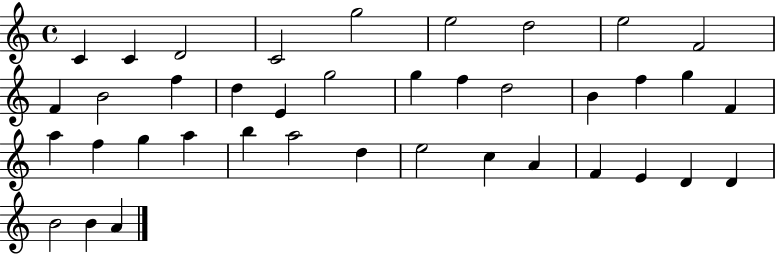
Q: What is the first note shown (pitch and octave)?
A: C4